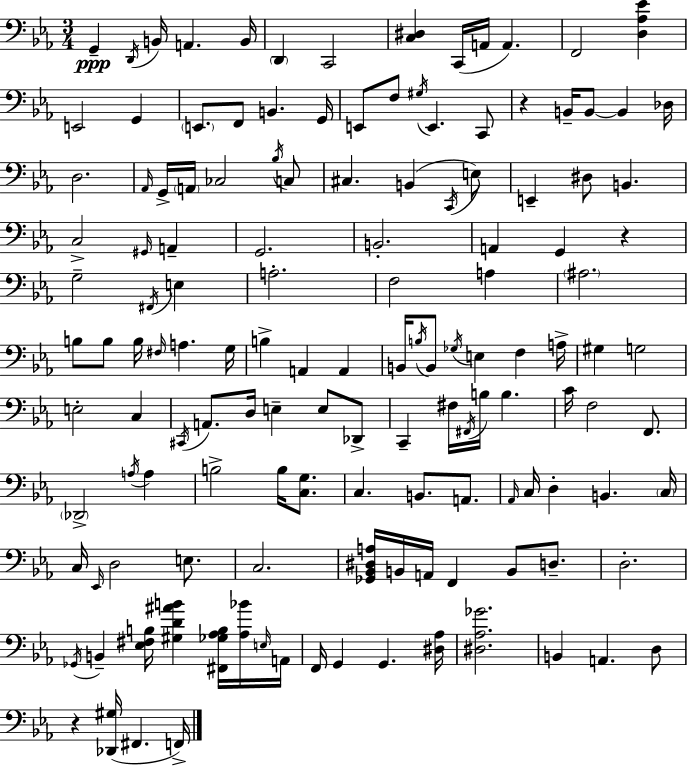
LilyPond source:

{
  \clef bass
  \numericTimeSignature
  \time 3/4
  \key c \minor
  g,4--\ppp \acciaccatura { d,16 } b,16 a,4. b,16 | \parenthesize d,4 c,2 | <c dis>4 c,16( a,16 a,4.) | f,2 <d aes ees'>4 | \break e,2 g,4 | \parenthesize e,8. f,8 b,4. g,16 | e,8 f8 \acciaccatura { gis16 } e,4. c,8 | r4 b,16-- b,8~ b,4 des16 | \break d2. | \grace { aes,16 } g,16-> \parenthesize a,16 ces2 \acciaccatura { bes16 } c8 | cis4. b,4( \acciaccatura { c,16 } e8) | e,4-- dis8 b,4. | \break c2-> \grace { gis,16 } a,4-- | g,2. | b,2.-. | a,4 g,4 r4 | \break g2-- \acciaccatura { fis,16 } e4 | a2.-. | f2 a4 | \parenthesize ais2. | \break b8 b8 b16 \grace { fis16 } a4. g16 | b4-> a,4 a,4 | b,16 \acciaccatura { b16 } b,8 \acciaccatura { ges16 } e4 f4 a16-> | gis4 g2 | \break e2-. c4 | \acciaccatura { cis,16 } a,8. d16 e4-- e8 des,8-> | c,4-- fis16 \acciaccatura { fis,16 } b16 b4. | c'16 f2 f,8. | \break \parenthesize des,2-> \acciaccatura { a16 } a4 | b2-> b16 <c g>8. | c4. b,8. a,8. | \grace { aes,16 } c16 d4-. b,4. \parenthesize c16 | \break c16 \grace { ees,16 } d2 e8. | c2. | <ges, bes, dis a>16 b,16 a,16 f,4 b,8 d8.-- | d2.-. | \break \acciaccatura { ges,16 } b,4-- <ees fis b>16 <gis d' ais' b'>4 <fis, ges aes b>16 <aes bes'>16 \grace { e16 } a,16 | f,16 g,4 g,4. <dis aes>16 | <dis aes ges'>2. | b,4 a,4. d8 | \break r4 <des, gis>16( fis,4. f,16->) | \bar "|."
}